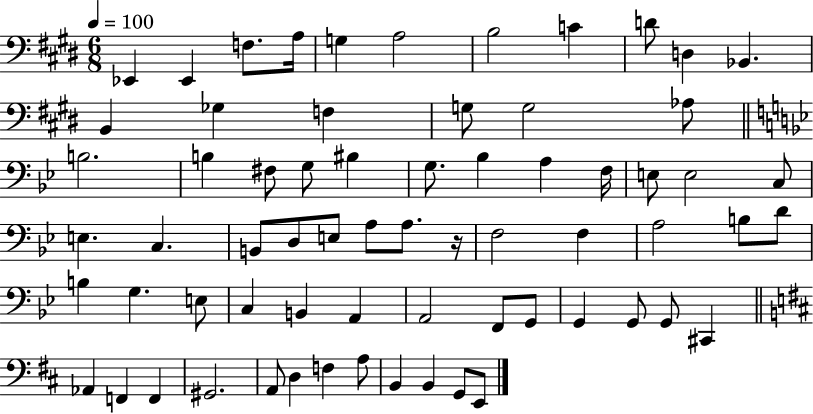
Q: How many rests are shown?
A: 1